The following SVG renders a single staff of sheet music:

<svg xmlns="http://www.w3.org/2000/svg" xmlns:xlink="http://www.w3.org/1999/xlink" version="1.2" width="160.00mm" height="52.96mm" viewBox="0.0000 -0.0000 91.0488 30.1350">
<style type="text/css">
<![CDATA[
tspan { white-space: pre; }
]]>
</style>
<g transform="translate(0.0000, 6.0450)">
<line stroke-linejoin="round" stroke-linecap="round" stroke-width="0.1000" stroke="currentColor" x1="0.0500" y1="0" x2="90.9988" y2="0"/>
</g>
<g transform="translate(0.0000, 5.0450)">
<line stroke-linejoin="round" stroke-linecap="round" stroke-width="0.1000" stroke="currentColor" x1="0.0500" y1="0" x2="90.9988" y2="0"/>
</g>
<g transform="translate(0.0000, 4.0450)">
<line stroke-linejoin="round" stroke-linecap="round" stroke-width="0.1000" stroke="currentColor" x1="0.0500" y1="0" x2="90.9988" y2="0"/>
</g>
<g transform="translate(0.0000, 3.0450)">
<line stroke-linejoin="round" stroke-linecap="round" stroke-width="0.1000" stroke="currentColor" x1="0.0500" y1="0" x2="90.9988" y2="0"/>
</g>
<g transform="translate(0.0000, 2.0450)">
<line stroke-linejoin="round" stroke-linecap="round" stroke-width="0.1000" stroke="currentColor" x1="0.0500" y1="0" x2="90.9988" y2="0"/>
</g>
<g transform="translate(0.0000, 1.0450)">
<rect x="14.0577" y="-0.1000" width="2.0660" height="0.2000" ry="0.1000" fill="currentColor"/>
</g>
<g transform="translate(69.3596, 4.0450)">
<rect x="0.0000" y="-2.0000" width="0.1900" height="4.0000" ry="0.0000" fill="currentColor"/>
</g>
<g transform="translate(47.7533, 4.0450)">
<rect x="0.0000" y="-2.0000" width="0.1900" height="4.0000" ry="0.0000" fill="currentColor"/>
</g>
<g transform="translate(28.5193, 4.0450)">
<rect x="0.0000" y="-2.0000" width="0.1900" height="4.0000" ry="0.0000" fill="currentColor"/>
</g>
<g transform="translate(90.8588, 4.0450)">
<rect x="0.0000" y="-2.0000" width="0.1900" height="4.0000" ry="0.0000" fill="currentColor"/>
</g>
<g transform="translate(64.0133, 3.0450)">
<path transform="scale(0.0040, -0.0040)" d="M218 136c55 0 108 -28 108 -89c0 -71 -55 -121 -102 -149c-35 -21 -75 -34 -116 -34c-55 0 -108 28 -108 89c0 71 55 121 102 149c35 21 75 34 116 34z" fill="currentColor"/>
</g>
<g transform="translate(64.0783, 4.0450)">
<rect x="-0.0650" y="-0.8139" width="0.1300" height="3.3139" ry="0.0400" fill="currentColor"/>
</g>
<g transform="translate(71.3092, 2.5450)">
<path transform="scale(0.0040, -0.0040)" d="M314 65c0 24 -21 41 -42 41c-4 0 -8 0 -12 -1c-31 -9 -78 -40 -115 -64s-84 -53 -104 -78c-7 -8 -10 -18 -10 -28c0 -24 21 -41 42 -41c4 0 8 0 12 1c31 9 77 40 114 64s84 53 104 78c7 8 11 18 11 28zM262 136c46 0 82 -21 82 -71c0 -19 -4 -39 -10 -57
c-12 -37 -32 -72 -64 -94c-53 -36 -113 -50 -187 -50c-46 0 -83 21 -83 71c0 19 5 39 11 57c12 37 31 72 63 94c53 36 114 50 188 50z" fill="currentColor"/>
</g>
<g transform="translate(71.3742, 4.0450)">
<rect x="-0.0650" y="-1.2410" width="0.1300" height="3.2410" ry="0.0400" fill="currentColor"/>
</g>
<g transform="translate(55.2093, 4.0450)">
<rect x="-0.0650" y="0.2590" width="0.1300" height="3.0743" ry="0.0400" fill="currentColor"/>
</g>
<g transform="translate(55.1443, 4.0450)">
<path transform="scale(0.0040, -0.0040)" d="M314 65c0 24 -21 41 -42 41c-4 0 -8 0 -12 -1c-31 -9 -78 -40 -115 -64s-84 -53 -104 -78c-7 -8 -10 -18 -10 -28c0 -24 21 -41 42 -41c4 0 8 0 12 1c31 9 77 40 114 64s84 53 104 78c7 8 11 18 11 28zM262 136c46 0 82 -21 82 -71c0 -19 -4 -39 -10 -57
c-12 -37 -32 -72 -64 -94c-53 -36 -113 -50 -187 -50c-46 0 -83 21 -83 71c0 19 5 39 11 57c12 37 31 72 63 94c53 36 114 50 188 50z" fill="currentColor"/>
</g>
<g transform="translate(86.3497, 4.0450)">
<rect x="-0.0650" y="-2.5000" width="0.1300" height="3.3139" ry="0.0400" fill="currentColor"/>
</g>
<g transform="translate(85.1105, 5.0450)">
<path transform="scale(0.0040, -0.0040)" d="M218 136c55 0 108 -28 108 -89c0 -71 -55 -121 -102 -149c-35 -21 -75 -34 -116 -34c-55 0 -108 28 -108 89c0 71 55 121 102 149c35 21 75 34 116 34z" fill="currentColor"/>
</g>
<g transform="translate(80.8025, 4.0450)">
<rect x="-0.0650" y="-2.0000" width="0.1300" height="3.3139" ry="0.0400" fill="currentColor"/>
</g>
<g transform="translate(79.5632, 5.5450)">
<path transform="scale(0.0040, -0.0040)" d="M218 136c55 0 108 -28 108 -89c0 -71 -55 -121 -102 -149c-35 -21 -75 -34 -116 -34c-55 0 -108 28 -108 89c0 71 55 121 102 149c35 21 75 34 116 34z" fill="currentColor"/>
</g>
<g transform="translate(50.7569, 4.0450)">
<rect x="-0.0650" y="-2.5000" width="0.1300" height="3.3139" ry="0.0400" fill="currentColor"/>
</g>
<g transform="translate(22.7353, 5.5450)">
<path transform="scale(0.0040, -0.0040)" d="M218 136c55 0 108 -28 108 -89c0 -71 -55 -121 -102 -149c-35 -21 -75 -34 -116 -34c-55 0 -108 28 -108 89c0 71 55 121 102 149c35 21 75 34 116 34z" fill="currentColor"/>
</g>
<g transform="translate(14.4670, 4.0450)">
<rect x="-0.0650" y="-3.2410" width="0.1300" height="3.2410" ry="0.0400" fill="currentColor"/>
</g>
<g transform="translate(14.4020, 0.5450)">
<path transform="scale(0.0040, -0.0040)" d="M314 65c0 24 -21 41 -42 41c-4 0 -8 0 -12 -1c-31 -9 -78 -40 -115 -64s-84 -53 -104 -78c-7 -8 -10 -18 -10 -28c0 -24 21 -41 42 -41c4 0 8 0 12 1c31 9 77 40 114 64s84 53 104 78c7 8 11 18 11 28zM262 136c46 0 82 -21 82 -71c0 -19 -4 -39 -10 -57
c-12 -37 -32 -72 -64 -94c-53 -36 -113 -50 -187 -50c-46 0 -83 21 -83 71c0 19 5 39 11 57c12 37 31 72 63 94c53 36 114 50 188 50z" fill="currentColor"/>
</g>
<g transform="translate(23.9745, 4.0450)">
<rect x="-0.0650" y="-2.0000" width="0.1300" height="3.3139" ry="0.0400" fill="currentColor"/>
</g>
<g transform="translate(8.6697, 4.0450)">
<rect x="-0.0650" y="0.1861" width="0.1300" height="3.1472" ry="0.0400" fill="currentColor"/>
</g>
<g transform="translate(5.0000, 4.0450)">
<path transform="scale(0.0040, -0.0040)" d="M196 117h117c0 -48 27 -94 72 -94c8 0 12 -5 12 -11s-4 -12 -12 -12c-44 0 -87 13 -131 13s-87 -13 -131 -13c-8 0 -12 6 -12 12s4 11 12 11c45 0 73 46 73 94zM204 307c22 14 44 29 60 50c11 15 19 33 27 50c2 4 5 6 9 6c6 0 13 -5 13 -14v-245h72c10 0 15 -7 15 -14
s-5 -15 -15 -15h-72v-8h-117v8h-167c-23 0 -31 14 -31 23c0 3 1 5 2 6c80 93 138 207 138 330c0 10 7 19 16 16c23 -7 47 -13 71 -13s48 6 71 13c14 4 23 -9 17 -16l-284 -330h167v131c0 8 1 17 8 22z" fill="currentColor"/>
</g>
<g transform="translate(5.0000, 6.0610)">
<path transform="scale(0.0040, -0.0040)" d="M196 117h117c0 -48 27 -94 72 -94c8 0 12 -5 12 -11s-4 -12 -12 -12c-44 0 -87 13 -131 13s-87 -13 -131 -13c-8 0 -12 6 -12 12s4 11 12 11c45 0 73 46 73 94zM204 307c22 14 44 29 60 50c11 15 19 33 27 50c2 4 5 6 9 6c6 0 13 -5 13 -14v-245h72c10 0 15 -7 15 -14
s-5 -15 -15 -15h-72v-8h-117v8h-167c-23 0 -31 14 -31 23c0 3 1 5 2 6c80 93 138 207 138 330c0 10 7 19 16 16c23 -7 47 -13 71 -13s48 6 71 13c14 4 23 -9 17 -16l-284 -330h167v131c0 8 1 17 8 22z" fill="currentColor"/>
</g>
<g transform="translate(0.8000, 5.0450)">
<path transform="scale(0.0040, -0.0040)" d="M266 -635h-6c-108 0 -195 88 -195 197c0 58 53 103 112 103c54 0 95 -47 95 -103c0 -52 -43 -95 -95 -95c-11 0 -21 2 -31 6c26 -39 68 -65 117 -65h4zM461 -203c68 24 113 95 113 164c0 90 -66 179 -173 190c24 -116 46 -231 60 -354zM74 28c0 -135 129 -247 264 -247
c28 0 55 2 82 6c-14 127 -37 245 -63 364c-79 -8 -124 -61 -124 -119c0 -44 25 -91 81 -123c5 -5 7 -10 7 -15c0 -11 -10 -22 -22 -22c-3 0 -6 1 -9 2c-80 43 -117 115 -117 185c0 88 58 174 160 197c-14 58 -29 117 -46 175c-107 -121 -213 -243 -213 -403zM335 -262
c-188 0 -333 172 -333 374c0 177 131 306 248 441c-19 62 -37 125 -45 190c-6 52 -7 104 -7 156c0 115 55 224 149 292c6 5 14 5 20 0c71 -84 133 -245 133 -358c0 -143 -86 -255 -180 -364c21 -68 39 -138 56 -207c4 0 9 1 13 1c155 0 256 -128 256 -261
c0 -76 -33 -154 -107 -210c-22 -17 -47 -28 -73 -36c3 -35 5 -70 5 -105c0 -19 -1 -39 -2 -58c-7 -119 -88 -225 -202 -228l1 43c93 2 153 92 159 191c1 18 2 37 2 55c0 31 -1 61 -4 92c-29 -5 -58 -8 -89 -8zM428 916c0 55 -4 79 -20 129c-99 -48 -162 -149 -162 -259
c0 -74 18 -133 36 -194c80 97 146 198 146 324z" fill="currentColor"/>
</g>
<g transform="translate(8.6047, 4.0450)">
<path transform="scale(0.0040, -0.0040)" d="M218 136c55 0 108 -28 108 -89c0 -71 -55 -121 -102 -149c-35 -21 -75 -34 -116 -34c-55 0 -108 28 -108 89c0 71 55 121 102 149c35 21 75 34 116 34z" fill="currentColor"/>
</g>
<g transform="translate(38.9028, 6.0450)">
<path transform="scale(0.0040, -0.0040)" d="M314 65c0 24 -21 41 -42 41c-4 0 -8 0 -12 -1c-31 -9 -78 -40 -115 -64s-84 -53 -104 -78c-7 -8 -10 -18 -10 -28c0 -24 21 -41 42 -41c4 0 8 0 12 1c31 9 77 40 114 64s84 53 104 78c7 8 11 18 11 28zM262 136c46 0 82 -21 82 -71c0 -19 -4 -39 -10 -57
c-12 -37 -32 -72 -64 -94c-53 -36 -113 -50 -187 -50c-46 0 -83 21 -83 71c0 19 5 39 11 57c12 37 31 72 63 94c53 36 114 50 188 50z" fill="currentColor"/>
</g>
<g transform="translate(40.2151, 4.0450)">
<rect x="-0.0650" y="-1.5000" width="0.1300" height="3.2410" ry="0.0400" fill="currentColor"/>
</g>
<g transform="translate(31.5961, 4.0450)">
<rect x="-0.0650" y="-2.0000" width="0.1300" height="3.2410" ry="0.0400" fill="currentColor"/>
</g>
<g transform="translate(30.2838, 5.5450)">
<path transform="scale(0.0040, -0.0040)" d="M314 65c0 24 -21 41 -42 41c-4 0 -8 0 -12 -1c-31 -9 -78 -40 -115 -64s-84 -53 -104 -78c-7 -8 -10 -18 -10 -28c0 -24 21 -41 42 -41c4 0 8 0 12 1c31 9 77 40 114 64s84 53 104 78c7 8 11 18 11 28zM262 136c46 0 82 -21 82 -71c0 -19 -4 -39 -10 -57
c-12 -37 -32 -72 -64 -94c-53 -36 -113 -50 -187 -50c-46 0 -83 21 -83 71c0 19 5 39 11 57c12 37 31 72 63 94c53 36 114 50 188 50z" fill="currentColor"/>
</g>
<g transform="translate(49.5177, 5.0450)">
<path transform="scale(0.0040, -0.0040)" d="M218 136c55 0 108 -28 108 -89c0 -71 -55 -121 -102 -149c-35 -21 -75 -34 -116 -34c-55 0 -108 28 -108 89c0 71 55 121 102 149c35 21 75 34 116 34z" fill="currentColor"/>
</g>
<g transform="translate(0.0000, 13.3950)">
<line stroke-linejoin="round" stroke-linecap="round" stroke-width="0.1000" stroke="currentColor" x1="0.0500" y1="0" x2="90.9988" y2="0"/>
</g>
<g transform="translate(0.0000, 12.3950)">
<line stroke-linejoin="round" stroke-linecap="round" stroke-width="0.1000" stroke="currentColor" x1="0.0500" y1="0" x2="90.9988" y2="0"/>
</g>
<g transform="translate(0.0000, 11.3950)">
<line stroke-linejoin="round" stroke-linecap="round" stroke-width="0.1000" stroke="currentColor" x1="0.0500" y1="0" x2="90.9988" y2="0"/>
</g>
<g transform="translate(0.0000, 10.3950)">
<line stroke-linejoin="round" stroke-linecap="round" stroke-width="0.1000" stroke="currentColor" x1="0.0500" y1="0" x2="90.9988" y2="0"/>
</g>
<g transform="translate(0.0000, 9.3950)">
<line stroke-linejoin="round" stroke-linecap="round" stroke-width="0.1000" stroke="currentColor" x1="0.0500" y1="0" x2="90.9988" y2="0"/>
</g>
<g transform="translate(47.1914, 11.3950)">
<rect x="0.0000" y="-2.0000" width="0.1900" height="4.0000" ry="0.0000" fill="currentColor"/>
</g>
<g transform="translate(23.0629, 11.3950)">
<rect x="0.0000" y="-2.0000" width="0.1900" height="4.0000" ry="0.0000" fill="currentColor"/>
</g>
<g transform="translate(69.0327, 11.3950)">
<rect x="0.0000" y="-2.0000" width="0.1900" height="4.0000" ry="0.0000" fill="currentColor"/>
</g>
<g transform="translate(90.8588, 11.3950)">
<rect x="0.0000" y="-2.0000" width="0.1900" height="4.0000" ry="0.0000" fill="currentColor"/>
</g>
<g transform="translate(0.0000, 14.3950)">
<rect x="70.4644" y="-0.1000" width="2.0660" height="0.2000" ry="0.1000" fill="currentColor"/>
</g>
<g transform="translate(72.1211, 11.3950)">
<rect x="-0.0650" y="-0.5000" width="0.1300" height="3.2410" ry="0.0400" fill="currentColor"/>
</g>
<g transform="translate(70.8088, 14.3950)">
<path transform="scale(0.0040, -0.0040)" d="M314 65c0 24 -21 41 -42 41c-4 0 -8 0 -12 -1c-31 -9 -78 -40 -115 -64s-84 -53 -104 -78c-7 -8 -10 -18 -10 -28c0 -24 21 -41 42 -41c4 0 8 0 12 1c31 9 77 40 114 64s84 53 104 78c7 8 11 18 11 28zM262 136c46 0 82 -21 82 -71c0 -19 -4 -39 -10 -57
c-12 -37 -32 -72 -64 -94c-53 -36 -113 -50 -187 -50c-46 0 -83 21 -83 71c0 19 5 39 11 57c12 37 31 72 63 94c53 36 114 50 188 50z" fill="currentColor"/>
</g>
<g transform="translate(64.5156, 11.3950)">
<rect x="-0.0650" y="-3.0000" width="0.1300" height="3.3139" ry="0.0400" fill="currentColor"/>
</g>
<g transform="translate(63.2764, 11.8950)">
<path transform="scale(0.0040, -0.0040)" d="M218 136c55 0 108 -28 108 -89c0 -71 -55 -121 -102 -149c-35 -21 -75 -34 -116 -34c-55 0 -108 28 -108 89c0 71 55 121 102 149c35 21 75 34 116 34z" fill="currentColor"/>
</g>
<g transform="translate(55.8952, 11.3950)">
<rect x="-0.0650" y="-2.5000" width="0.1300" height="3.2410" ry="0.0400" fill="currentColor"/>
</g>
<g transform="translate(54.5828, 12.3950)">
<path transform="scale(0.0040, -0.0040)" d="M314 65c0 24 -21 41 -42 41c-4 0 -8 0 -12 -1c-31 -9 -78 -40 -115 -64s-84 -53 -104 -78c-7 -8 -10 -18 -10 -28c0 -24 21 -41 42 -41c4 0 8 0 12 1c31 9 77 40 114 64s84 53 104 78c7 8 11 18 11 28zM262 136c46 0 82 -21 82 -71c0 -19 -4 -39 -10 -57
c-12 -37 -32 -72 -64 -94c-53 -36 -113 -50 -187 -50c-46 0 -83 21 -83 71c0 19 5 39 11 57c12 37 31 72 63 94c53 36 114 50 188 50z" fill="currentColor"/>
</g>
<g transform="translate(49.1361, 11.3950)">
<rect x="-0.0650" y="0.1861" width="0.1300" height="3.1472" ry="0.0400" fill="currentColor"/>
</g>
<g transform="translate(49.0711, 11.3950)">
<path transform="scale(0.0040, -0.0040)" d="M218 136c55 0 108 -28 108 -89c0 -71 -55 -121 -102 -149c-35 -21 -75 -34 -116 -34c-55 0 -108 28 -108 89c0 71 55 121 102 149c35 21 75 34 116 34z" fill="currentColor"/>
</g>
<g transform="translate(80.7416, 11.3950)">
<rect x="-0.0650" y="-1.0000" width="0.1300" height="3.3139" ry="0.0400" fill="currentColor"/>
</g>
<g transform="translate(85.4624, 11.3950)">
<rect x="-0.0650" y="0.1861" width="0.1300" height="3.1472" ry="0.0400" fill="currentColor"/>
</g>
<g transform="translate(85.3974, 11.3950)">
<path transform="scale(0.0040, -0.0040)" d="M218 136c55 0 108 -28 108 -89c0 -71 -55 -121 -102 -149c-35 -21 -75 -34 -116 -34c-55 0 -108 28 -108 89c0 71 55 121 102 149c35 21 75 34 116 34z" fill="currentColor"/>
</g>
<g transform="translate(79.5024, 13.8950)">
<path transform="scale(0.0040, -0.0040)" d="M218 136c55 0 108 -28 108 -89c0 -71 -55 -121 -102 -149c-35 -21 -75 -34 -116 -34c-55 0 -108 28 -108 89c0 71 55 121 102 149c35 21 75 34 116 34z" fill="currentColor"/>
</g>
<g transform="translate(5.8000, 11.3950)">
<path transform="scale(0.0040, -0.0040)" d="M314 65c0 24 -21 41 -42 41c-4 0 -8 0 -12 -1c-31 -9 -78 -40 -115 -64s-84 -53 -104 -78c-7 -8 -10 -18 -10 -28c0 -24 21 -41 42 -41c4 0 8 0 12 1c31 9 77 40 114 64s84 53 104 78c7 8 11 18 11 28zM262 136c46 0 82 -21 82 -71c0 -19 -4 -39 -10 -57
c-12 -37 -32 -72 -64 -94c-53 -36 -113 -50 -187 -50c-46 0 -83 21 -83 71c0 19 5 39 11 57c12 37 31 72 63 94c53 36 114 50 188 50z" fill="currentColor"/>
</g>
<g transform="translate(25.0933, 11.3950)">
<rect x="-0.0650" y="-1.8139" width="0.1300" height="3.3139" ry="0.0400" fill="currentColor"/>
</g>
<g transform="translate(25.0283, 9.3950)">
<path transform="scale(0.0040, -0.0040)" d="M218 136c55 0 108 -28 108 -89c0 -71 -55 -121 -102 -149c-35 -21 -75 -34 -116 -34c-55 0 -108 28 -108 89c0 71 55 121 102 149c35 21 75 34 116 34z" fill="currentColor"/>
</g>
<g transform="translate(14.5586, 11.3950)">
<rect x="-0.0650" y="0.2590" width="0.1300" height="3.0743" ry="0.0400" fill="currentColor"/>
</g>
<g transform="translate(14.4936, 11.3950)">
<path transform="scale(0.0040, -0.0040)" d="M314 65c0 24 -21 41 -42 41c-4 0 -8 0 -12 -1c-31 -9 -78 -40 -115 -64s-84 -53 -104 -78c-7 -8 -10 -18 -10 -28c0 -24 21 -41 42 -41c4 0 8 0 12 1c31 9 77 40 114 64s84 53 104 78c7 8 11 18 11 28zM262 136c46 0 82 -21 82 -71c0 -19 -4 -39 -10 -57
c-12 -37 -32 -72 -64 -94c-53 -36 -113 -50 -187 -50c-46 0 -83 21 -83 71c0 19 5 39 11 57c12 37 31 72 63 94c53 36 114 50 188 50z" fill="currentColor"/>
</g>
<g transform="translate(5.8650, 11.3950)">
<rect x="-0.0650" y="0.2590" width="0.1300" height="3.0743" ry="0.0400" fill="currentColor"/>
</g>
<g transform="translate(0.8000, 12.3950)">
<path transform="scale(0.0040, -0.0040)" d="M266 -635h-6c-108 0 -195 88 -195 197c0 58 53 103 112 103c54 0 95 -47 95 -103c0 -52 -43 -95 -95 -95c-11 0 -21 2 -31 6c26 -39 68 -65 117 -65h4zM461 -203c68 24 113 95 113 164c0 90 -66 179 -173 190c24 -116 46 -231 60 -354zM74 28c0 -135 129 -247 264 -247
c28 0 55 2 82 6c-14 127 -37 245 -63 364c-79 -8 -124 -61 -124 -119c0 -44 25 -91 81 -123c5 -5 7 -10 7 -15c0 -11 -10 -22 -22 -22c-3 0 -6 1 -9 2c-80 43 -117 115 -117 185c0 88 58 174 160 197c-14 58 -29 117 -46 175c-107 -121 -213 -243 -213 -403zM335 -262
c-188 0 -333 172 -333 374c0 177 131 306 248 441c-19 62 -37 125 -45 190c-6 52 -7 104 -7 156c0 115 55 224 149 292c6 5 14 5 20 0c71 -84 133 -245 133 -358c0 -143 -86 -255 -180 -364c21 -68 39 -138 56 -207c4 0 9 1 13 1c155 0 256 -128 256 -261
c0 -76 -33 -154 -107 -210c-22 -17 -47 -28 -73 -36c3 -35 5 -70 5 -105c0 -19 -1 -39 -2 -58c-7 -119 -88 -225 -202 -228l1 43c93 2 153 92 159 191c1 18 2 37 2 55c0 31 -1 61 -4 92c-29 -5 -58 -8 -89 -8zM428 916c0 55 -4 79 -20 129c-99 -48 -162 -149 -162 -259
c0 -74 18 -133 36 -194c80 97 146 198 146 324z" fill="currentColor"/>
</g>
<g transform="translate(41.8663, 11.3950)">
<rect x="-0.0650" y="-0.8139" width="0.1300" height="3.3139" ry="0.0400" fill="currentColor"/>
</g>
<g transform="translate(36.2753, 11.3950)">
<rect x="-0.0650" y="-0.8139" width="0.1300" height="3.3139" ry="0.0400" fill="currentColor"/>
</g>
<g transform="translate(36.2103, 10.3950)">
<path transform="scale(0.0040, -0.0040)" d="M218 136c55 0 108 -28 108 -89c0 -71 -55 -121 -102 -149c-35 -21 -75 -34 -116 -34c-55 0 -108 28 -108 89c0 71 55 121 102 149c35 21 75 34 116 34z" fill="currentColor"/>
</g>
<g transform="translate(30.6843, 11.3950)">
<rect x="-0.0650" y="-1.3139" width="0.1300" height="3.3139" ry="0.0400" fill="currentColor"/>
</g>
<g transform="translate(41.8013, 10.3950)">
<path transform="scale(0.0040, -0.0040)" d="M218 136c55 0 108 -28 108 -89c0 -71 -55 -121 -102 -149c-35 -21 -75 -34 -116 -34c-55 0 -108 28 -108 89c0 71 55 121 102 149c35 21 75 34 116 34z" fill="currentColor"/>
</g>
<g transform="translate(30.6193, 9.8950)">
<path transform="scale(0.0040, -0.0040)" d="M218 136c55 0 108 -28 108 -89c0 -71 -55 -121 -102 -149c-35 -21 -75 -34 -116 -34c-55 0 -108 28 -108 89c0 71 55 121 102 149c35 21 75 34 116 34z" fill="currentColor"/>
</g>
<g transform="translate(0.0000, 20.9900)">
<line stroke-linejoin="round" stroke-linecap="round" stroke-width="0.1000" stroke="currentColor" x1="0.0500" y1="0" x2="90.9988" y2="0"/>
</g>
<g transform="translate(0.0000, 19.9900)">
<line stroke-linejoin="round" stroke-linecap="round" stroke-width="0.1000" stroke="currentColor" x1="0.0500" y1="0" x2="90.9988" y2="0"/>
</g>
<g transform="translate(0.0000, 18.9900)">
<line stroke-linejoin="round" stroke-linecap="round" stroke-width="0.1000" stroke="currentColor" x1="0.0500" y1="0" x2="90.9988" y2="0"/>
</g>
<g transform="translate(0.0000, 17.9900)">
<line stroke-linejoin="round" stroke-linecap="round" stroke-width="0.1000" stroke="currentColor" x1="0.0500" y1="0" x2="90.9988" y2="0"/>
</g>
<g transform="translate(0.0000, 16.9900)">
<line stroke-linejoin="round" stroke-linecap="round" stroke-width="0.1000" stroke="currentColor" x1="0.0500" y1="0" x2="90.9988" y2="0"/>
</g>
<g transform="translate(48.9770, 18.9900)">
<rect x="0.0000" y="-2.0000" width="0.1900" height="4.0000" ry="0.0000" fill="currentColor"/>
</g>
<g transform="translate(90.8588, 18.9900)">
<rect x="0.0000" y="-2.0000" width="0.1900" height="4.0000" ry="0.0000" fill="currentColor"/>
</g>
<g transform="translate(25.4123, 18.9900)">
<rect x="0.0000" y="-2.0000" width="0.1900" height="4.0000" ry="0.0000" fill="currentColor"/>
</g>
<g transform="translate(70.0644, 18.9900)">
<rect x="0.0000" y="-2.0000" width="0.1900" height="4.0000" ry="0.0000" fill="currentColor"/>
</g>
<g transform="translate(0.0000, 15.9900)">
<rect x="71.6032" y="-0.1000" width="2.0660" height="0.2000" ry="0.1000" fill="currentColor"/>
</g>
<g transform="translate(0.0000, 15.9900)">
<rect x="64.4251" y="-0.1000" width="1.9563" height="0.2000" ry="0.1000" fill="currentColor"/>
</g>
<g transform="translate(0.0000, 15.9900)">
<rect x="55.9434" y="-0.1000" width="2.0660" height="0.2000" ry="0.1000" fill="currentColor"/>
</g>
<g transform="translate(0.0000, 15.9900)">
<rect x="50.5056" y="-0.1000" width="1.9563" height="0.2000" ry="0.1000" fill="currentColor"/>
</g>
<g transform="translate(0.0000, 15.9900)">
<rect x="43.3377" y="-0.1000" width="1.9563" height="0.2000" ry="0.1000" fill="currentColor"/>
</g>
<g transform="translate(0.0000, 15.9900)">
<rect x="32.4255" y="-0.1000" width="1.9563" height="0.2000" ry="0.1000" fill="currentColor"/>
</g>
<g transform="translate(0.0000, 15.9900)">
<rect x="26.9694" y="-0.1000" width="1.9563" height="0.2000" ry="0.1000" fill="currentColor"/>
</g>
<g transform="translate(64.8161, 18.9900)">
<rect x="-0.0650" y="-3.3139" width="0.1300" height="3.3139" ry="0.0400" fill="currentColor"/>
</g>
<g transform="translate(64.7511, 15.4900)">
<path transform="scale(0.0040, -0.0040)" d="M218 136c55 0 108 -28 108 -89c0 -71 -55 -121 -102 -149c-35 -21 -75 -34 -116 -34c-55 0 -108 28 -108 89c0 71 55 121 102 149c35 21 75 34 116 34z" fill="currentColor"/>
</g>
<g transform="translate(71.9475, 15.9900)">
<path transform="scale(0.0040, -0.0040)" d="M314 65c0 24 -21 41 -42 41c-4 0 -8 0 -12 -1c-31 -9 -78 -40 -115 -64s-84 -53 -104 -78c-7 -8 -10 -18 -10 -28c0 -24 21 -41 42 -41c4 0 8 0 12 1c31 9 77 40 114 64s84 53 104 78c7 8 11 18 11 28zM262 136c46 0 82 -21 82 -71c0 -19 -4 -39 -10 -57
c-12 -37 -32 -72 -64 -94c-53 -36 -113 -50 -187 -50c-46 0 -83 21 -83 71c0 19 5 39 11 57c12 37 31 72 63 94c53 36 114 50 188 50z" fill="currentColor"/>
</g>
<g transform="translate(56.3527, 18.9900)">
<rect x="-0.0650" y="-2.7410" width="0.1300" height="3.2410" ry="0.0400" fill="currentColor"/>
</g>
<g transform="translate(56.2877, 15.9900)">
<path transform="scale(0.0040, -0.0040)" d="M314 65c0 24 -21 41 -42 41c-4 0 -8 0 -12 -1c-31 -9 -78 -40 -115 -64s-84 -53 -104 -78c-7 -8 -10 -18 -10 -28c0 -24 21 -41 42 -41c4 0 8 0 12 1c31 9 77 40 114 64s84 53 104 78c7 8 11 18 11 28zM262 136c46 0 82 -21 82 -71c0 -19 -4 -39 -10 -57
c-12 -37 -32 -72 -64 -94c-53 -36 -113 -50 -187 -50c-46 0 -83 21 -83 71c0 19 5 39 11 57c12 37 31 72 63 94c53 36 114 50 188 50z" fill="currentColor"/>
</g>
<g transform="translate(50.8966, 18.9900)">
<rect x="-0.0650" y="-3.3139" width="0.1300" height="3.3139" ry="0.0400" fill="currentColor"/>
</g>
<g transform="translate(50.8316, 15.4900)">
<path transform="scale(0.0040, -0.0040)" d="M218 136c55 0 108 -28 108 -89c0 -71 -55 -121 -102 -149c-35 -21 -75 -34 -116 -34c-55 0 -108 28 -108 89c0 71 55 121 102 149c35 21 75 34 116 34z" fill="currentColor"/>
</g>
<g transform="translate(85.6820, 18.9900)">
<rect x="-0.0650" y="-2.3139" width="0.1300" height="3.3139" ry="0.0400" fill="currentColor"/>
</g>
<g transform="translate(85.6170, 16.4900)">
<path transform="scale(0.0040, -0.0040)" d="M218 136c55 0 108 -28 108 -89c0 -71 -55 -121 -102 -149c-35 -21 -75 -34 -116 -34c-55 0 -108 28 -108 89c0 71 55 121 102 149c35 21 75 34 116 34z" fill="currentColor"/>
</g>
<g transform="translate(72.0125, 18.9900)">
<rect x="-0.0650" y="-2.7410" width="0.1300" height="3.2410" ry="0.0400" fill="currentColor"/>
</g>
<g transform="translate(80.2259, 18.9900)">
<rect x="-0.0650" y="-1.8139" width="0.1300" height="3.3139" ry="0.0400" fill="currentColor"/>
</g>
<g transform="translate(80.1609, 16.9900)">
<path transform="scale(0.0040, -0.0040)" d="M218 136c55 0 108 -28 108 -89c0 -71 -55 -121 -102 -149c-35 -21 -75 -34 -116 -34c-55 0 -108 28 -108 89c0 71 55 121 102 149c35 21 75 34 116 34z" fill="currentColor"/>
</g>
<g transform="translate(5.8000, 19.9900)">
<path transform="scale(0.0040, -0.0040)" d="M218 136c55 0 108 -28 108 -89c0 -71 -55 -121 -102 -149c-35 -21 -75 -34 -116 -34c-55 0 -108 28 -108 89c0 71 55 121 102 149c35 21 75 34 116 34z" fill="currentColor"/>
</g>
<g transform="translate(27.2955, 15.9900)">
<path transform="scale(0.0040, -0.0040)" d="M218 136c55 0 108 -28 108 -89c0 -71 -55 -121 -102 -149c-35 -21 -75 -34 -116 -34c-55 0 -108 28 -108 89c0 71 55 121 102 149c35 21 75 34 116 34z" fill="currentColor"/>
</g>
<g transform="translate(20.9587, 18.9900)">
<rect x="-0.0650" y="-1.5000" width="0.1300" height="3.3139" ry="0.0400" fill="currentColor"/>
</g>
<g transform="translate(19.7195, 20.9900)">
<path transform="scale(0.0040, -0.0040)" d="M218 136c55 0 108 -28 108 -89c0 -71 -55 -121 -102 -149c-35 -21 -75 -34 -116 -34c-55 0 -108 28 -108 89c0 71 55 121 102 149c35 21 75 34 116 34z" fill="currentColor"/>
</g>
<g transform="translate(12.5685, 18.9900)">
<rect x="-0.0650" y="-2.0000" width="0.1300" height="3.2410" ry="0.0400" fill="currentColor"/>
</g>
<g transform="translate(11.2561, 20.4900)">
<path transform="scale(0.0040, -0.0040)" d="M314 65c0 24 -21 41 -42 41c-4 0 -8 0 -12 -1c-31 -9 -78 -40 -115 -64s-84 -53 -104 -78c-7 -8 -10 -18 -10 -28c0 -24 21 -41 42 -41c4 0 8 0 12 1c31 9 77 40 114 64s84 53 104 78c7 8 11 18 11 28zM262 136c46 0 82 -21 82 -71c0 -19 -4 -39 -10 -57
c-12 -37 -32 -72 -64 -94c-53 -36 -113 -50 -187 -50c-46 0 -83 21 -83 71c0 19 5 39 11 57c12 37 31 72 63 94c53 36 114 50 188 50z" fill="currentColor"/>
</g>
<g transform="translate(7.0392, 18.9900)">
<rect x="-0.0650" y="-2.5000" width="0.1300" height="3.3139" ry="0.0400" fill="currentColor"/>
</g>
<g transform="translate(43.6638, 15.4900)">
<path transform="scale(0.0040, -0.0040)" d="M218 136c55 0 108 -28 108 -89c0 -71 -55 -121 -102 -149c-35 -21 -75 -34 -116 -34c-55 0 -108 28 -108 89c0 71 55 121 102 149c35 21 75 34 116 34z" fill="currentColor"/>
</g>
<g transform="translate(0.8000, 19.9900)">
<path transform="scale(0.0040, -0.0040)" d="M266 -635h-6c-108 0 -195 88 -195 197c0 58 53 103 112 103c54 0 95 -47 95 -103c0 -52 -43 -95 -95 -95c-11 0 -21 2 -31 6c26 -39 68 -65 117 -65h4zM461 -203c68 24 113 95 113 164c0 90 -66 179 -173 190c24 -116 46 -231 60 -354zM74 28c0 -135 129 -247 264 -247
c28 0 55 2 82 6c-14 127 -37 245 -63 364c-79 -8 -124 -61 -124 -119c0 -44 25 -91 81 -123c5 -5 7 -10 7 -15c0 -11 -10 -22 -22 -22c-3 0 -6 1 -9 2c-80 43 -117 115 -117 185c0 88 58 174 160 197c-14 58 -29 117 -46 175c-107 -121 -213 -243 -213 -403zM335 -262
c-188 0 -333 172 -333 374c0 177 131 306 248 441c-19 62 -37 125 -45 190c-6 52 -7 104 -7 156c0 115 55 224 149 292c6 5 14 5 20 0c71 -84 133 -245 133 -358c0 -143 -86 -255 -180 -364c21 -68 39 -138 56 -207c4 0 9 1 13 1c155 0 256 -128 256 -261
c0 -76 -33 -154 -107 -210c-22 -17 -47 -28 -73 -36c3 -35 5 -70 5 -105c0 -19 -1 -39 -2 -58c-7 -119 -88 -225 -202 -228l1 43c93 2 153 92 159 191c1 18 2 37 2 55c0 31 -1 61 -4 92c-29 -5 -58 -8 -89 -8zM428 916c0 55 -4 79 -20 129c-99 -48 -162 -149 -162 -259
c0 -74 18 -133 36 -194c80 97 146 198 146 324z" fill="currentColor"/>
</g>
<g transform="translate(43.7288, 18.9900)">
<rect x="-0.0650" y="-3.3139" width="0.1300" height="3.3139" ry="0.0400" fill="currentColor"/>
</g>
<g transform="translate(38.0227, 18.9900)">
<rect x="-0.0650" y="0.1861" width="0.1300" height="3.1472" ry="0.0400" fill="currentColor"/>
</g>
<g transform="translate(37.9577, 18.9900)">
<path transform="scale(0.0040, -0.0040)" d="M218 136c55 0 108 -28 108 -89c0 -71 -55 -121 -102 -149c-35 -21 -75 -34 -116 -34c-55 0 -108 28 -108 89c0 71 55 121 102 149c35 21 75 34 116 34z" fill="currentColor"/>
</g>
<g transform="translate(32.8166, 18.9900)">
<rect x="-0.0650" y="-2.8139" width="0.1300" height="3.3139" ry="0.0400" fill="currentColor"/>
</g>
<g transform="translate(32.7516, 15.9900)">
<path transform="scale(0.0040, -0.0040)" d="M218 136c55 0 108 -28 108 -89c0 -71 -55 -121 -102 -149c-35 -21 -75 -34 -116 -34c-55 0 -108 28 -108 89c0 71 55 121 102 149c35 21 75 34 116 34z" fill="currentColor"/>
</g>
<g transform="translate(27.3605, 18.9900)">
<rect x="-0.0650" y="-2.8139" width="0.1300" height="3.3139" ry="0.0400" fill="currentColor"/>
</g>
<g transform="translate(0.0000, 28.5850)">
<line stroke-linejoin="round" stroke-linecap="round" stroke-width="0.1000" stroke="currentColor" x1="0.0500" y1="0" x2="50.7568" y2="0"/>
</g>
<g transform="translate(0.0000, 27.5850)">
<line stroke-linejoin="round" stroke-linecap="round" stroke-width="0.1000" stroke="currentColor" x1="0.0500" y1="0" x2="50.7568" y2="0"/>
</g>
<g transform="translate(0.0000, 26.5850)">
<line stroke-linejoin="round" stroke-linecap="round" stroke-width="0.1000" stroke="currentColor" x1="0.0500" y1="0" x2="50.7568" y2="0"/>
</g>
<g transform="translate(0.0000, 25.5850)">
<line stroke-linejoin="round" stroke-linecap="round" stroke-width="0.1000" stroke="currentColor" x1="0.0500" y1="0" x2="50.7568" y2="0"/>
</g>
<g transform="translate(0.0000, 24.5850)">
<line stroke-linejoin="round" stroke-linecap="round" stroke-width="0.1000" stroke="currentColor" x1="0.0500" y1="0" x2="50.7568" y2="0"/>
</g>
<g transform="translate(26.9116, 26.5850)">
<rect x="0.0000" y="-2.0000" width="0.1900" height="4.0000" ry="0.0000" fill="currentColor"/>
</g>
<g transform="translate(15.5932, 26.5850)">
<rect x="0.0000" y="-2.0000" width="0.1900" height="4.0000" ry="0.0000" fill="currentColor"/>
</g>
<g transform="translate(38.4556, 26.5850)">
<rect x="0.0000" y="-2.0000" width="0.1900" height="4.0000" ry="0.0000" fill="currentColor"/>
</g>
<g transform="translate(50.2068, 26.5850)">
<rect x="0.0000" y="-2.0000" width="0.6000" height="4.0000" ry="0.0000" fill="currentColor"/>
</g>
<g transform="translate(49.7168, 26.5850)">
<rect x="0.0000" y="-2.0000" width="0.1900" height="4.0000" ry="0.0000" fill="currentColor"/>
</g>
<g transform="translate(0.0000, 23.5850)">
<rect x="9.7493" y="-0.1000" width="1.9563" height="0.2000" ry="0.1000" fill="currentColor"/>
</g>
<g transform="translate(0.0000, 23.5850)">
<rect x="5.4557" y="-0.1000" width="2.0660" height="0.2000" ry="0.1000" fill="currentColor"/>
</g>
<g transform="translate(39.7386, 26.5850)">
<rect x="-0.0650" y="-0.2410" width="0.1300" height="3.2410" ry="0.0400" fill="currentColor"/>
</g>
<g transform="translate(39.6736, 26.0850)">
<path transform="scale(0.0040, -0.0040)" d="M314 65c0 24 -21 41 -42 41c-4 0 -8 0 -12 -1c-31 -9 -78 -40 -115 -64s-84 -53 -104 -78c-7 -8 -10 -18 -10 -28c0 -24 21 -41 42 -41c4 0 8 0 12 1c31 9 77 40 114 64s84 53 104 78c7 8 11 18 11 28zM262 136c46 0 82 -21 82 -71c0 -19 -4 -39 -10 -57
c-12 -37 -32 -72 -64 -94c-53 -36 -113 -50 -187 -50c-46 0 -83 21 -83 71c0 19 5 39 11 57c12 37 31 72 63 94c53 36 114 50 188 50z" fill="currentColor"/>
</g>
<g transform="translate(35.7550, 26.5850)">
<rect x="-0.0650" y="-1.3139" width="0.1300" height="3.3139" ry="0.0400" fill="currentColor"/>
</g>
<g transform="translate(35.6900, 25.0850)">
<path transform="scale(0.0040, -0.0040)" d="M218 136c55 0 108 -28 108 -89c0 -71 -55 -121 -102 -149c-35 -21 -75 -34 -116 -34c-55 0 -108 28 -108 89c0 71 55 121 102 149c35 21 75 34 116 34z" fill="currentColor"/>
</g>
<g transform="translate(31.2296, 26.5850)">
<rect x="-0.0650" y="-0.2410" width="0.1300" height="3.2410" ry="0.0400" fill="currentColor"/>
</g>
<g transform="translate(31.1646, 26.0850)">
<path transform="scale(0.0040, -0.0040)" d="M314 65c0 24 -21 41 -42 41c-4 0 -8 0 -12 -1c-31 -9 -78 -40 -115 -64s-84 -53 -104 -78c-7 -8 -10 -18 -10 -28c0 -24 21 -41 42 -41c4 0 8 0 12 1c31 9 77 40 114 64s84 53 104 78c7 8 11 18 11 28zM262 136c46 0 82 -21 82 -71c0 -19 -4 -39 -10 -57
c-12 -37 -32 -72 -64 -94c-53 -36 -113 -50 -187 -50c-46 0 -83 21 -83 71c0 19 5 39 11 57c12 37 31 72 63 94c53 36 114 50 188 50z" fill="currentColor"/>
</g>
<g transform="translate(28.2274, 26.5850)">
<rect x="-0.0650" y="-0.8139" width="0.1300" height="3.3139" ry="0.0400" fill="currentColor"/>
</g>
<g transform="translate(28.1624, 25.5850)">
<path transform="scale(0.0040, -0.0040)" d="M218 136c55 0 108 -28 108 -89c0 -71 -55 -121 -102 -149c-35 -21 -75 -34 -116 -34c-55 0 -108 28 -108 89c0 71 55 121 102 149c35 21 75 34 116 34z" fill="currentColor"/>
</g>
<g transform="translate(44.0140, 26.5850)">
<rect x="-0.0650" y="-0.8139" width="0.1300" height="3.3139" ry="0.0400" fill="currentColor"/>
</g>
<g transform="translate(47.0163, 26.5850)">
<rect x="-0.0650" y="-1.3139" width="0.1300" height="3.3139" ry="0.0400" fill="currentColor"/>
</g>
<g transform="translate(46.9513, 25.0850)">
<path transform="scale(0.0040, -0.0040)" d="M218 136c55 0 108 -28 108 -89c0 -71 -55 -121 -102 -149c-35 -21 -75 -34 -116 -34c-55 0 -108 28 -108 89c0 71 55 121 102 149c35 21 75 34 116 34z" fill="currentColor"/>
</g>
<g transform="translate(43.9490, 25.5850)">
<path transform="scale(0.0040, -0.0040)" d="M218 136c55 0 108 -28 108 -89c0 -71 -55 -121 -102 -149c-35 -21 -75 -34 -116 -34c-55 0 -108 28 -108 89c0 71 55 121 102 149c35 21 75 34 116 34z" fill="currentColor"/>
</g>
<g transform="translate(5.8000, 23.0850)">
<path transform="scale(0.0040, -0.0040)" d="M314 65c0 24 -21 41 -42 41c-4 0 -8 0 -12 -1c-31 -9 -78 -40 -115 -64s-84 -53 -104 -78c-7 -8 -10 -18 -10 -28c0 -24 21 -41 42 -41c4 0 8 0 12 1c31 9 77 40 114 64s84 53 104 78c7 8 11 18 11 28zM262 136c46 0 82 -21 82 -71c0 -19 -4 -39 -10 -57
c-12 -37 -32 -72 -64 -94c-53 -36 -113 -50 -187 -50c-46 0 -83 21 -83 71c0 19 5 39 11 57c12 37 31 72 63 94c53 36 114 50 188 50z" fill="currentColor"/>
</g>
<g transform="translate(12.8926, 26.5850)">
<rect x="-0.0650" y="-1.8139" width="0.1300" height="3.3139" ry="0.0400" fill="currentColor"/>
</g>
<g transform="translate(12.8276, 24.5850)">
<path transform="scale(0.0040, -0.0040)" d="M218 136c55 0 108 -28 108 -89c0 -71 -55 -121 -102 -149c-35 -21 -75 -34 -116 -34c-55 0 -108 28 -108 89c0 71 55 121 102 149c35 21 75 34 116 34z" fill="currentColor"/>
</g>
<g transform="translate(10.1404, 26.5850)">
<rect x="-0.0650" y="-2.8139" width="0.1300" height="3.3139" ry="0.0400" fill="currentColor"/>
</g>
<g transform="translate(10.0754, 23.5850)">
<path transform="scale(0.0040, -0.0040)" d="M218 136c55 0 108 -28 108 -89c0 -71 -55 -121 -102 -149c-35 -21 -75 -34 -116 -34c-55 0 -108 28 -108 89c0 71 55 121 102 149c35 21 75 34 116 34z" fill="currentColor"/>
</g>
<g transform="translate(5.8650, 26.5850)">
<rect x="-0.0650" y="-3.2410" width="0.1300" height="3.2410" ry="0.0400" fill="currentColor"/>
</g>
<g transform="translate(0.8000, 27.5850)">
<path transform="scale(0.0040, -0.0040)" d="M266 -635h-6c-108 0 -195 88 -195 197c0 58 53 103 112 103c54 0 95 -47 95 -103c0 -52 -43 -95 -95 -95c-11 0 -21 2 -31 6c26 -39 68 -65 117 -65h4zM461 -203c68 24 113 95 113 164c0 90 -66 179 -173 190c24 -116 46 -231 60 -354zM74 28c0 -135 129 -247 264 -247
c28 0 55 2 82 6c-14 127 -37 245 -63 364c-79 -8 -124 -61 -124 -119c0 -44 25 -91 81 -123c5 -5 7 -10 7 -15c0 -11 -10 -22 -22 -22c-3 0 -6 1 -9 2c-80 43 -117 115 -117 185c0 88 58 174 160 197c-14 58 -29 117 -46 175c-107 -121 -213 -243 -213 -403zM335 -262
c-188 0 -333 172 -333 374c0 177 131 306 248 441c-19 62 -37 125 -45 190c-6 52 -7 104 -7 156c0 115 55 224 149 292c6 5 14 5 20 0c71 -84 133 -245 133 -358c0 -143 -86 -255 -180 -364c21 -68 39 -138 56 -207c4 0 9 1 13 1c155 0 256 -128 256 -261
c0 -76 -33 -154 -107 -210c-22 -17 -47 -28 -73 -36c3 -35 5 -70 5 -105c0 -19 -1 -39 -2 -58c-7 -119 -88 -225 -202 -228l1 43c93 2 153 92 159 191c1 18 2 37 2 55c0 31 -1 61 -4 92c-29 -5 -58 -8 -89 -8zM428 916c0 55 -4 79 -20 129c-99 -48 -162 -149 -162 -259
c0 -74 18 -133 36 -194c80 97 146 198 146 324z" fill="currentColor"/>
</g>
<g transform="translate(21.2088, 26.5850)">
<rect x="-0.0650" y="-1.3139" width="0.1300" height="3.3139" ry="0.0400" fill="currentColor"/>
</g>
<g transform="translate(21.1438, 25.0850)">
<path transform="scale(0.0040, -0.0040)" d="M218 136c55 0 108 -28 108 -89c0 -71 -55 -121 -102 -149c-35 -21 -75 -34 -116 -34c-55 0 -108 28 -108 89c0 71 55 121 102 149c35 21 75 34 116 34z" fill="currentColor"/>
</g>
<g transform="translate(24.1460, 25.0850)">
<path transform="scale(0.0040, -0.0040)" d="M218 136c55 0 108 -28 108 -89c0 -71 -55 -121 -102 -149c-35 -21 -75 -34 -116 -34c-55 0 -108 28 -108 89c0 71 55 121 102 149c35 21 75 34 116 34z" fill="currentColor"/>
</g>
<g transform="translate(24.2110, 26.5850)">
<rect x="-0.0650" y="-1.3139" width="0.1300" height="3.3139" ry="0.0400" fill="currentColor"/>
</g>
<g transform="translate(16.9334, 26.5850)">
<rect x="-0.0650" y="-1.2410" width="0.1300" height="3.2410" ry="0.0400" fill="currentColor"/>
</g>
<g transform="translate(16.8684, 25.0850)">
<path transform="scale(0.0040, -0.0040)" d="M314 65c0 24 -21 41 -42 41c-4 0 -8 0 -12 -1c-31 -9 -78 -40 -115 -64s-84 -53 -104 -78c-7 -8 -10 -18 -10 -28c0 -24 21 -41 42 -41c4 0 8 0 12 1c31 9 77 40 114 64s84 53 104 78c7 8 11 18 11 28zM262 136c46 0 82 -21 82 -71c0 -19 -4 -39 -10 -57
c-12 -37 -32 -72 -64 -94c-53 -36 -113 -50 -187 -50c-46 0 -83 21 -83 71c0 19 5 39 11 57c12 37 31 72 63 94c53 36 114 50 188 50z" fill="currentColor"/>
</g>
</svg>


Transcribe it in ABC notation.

X:1
T:
M:4/4
L:1/8
K:C
B2 b4 F2 | F4 E4 | G2 B4 d2 | e4 F2 G2 |
B4 B4 | f2 e2 d2 d2 | B2 G4 A2 | C4 D2 B2 |
G2 F4 E2 | a2 a2 B2 b2 | b2 a4 b2 | a4 f2 g2 |
b4 a2 f2 | e4 e2 e2 | d2 c4 e2 | c4 d2 e2 |]